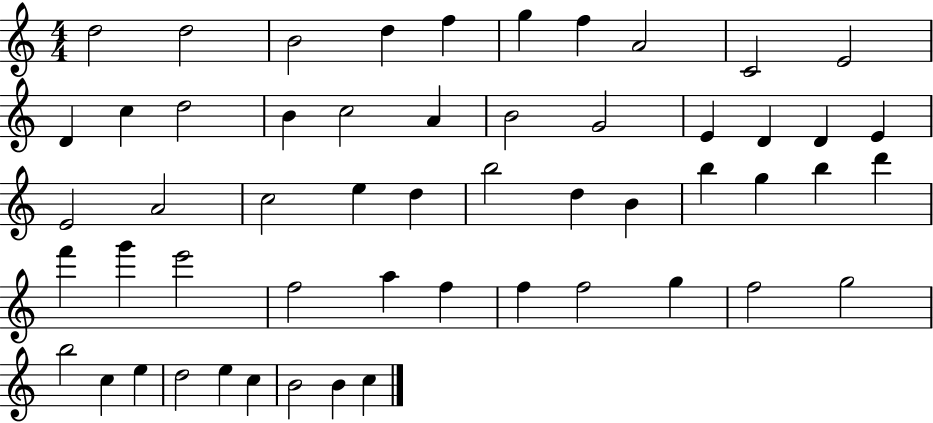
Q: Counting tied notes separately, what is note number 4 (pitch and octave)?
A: D5